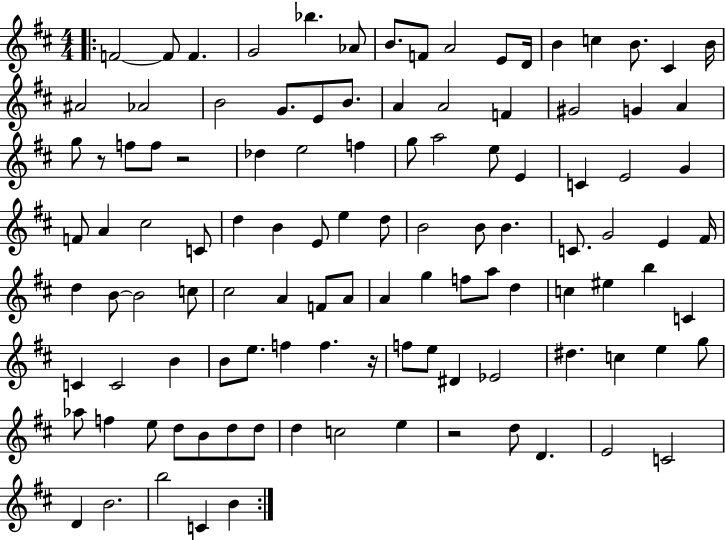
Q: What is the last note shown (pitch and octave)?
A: B4